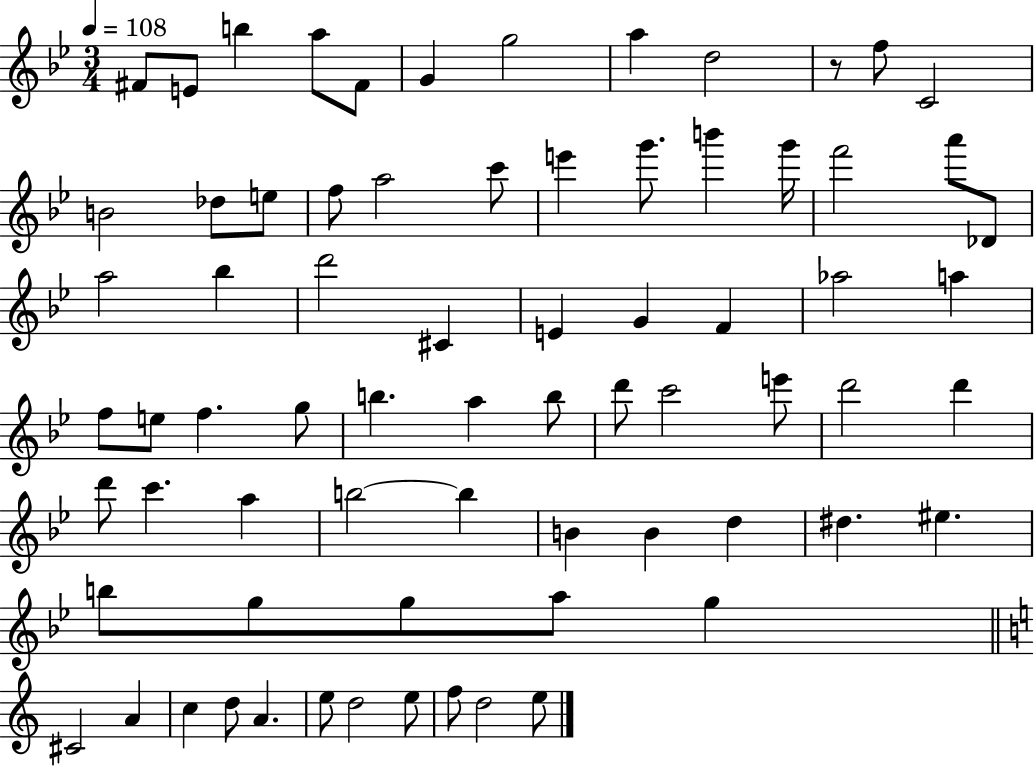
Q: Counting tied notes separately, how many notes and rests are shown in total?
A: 72